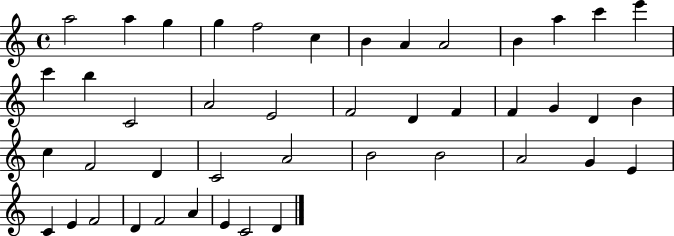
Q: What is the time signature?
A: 4/4